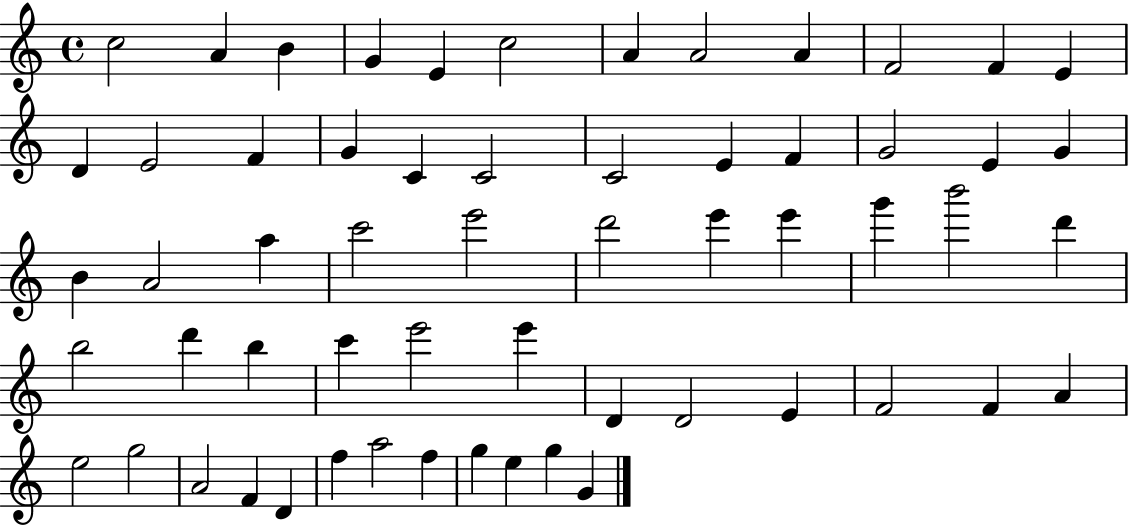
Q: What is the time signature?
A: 4/4